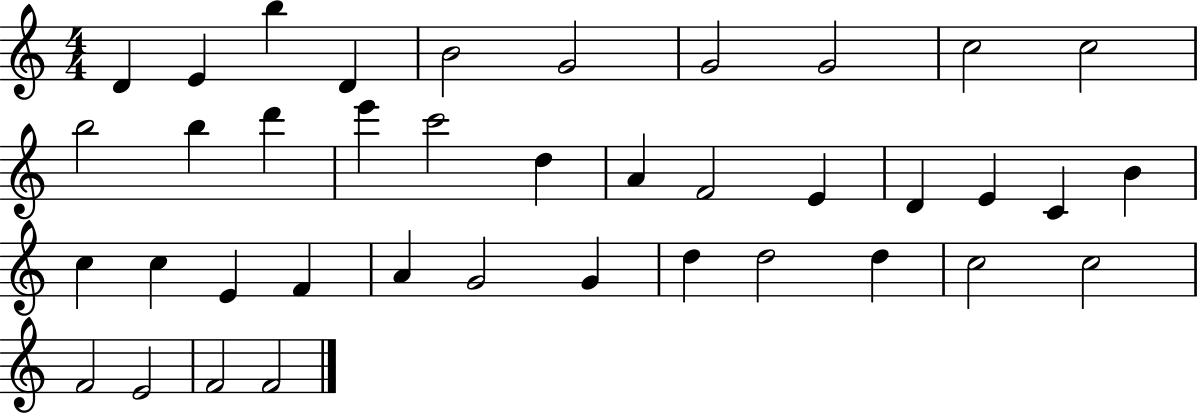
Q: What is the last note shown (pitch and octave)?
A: F4